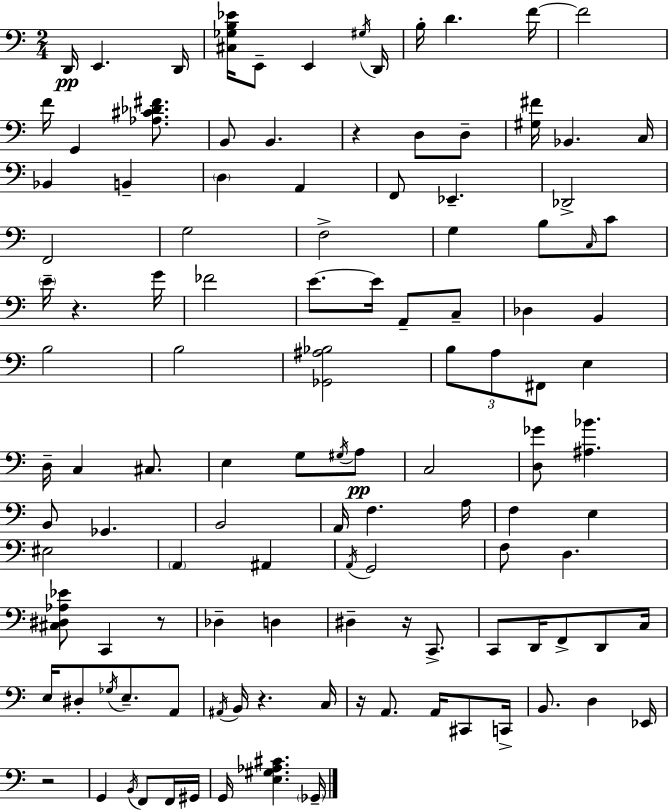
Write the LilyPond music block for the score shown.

{
  \clef bass
  \numericTimeSignature
  \time 2/4
  \key a \minor
  d,16\pp e,4. d,16 | <cis ges b ees'>16 e,8-- e,4 \acciaccatura { gis16 } d,16 | b16-. d'4. f'16~ | f'2 | \break f'16 g,4 <aes cis' des' fis'>8. | b,8 b,4. | r4 d8 d8-- | <gis fis'>16 bes,4. c16 | \break bes,4 b,4-- | \parenthesize d4 a,4 | f,8 ees,4.-- | des,2-> | \break f,2 | g2 | f2-> | g4 b8 \grace { c16 } c'8 | \break \parenthesize e'16-- r4. g'16 | fes'2 | e'8.~ e'16 a,8-- c8-- | des4 b,4 | \break b2 | b2 | <ges, ais bes>2 | \tuplet 3/2 { b8 a8 fis,8 } e4 | \break d16-- c4 cis8. | e4 g8 \acciaccatura { gis16 }\pp a8 | c2 | <d ges'>8 <ais bes'>4. | \break b,8 ges,4. | b,2 | a,16 f4. a16 | f4 e4 | \break eis2 | \parenthesize a,4 ais,4 | \acciaccatura { a,16 } g,2 | f8 d4. | \break <cis dis aes ees'>8 c,4 r8 | des4-- d4 | dis4-- r16 c,8.-> | c,8 d,16 f,8-> d,8 c16 | \break e16 dis8-. \acciaccatura { ges16 } e8.-- a,8 | \acciaccatura { ais,16 } b,16 r4. c16 | r16 a,8. a,16 cis,8 c,16-> | b,8. d4 ees,16 | \break r2 | g,4 \acciaccatura { b,16 } f,8 f,16 gis,16 | g,16 <e gis aes cis'>4. \parenthesize ges,16-- | \bar "|."
}